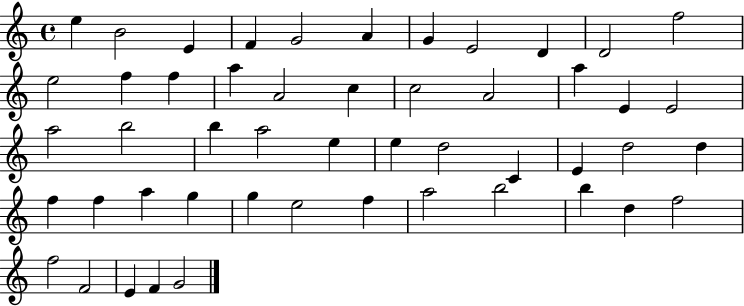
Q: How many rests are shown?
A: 0